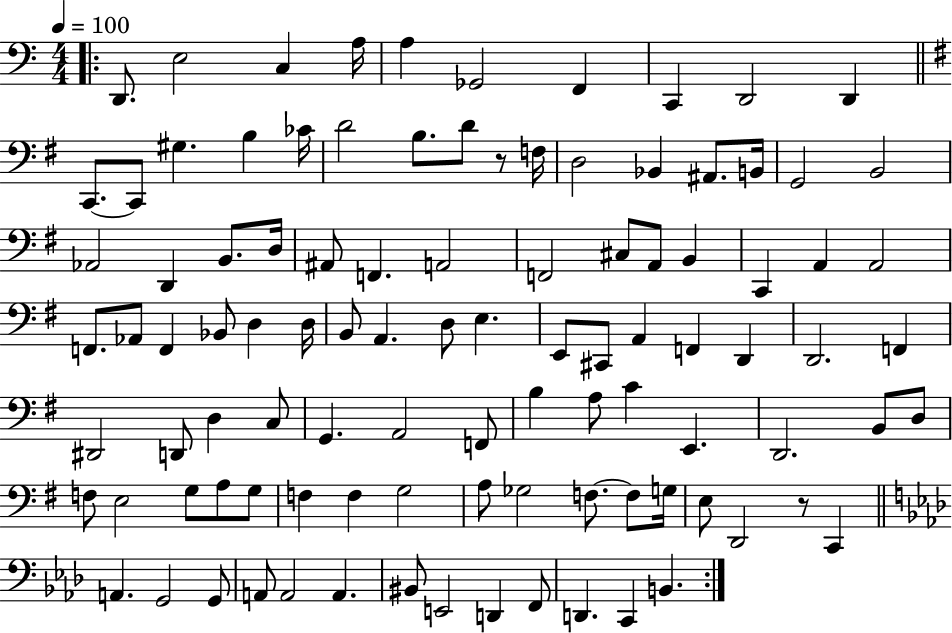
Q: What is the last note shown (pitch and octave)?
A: B2